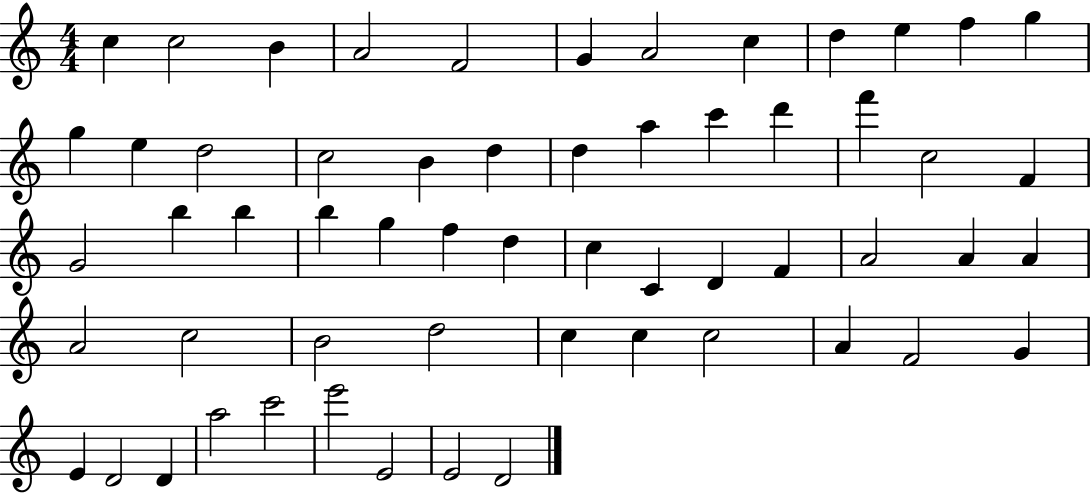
{
  \clef treble
  \numericTimeSignature
  \time 4/4
  \key c \major
  c''4 c''2 b'4 | a'2 f'2 | g'4 a'2 c''4 | d''4 e''4 f''4 g''4 | \break g''4 e''4 d''2 | c''2 b'4 d''4 | d''4 a''4 c'''4 d'''4 | f'''4 c''2 f'4 | \break g'2 b''4 b''4 | b''4 g''4 f''4 d''4 | c''4 c'4 d'4 f'4 | a'2 a'4 a'4 | \break a'2 c''2 | b'2 d''2 | c''4 c''4 c''2 | a'4 f'2 g'4 | \break e'4 d'2 d'4 | a''2 c'''2 | e'''2 e'2 | e'2 d'2 | \break \bar "|."
}